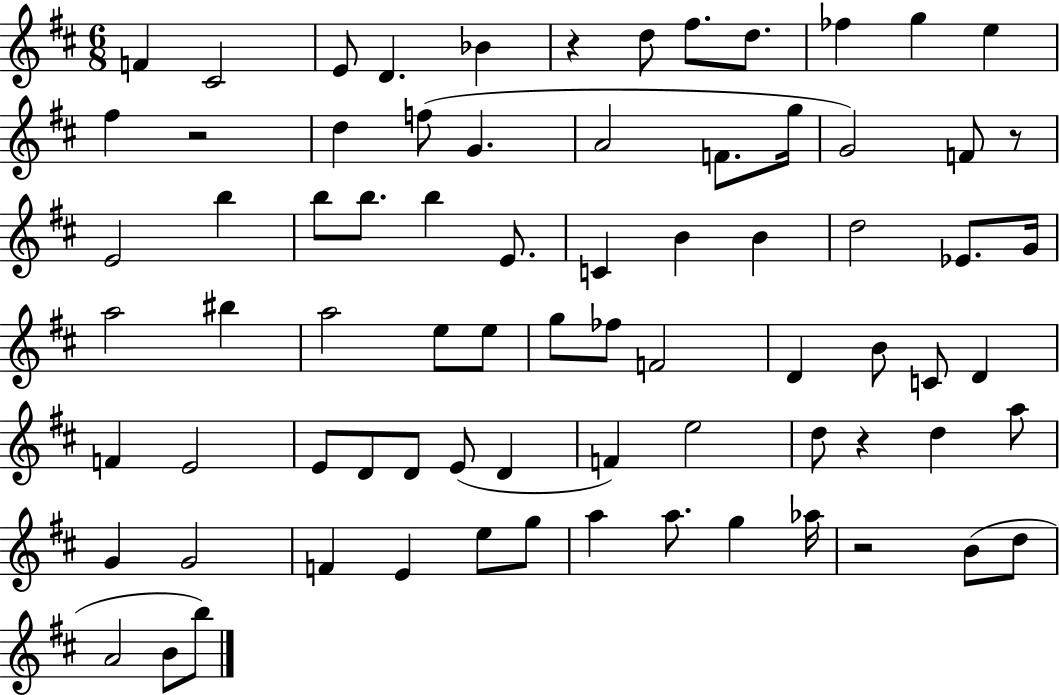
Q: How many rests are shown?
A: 5